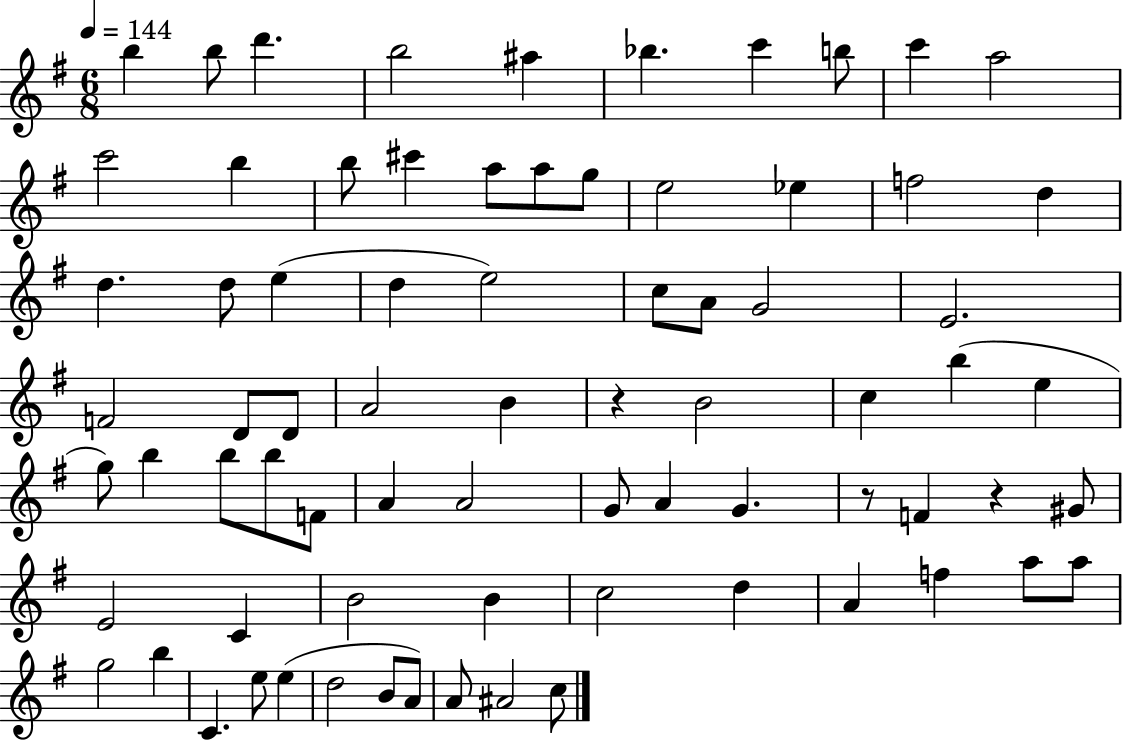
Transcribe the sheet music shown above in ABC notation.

X:1
T:
M:6/8
L:1/8
Q:1/4=144
K:G
b2 b d'3 | b4 ^a2 | _b3 c'2 =b | c'2 a4 |
c'4 b2 | b ^c'2 a a g | e4 _e2 | =f4 d2 |
d3 d (e2 | d2 e4) | c A G4 | E6 |
=F4 D D | A4 B2 | z2 B4 | c2 (b2 e2 |
g) b2 b b =F | A2 A4 | G A2 G3 | z =F2 z2 ^G |
E4 C2 | B4 B2 | c4 d2 | A2 =f2 a a |
g4 b2 | C3 e (e2 | d4 B A) | A ^A4 c |]